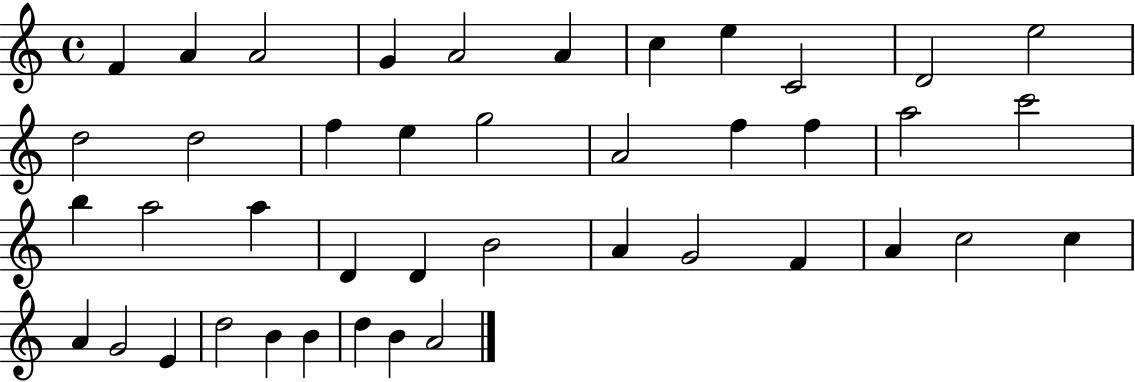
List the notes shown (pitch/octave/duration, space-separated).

F4/q A4/q A4/h G4/q A4/h A4/q C5/q E5/q C4/h D4/h E5/h D5/h D5/h F5/q E5/q G5/h A4/h F5/q F5/q A5/h C6/h B5/q A5/h A5/q D4/q D4/q B4/h A4/q G4/h F4/q A4/q C5/h C5/q A4/q G4/h E4/q D5/h B4/q B4/q D5/q B4/q A4/h